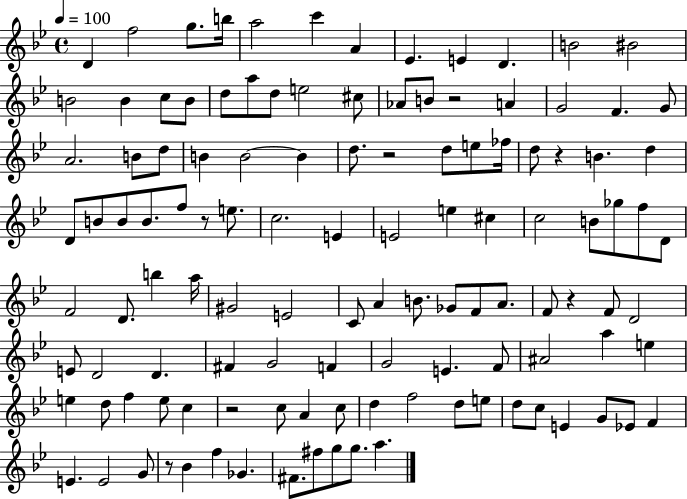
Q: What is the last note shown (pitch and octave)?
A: A5